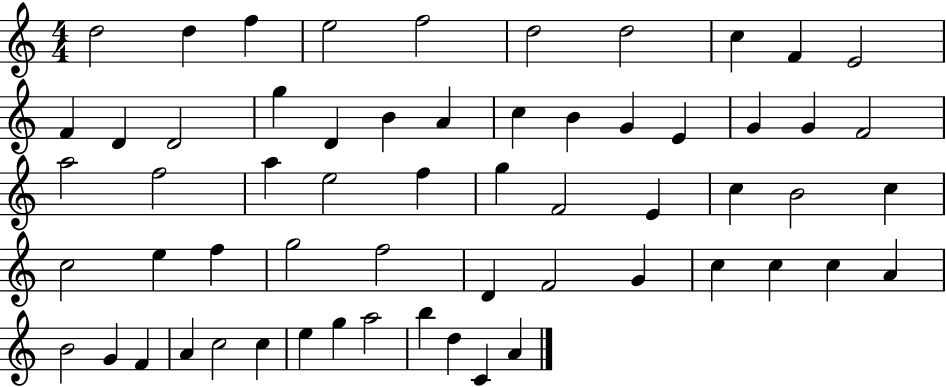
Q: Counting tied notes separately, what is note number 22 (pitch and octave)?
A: G4